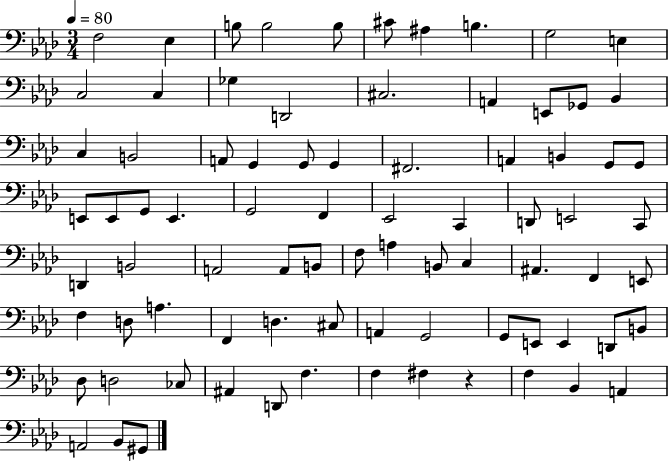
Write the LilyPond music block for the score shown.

{
  \clef bass
  \numericTimeSignature
  \time 3/4
  \key aes \major
  \tempo 4 = 80
  f2 ees4 | b8 b2 b8 | cis'8 ais4 b4. | g2 e4 | \break c2 c4 | ges4 d,2 | cis2. | a,4 e,8 ges,8 bes,4 | \break c4 b,2 | a,8 g,4 g,8 g,4 | fis,2. | a,4 b,4 g,8 g,8 | \break e,8 e,8 g,8 e,4. | g,2 f,4 | ees,2 c,4 | d,8 e,2 c,8 | \break d,4 b,2 | a,2 a,8 b,8 | f8 a4 b,8 c4 | ais,4. f,4 e,8 | \break f4 d8 a4. | f,4 d4. cis8 | a,4 g,2 | g,8 e,8 e,4 d,8 b,8 | \break des8 d2 ces8 | ais,4 d,8 f4. | f4 fis4 r4 | f4 bes,4 a,4 | \break a,2 bes,8 gis,8 | \bar "|."
}